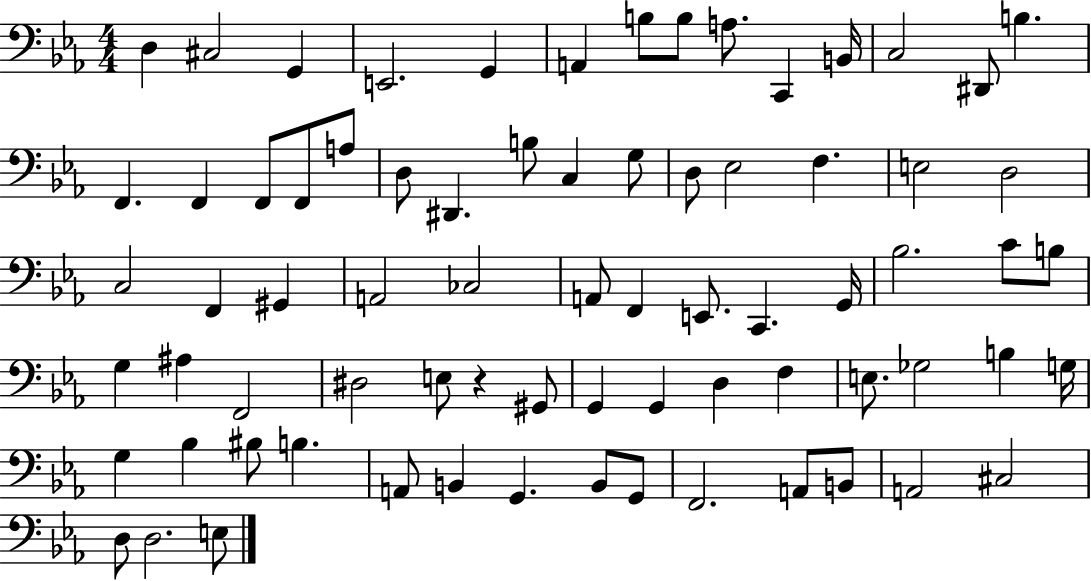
X:1
T:
M:4/4
L:1/8
K:Eb clef=bass
D,2 ^C,4 G,,2 | =E,,6 G,,2 | =A,,2 =B, =B, =A,3/2 C,,2 =B,,/2 | C,4 ^D,, =B,3 |
F,,3 F,,2 F,, F,, =A, | D, ^D,,3 =B, C,2 G, | D, E,4 F,3 | =E,4 D,4 |
C,4 F,,2 ^G,,2 | =A,,4 _C,4 | =A,, F,,2 =E,,3/2 C,,3 G,,/2 | B,6 C =B, |
G,2 ^A,2 F,,4 | ^D,4 =E, z2 ^G,, | G,,2 G,,2 D,2 F,2 | =E,3/2 _G,4 =B,2 =G,/2 |
G,2 B,2 ^B, =B,3 | =A,, =B,,2 G,,3 =B,, G,, | F,,6 =A,, =B,, | =A,,4 ^C,4 |
D, D,6 =E, |]